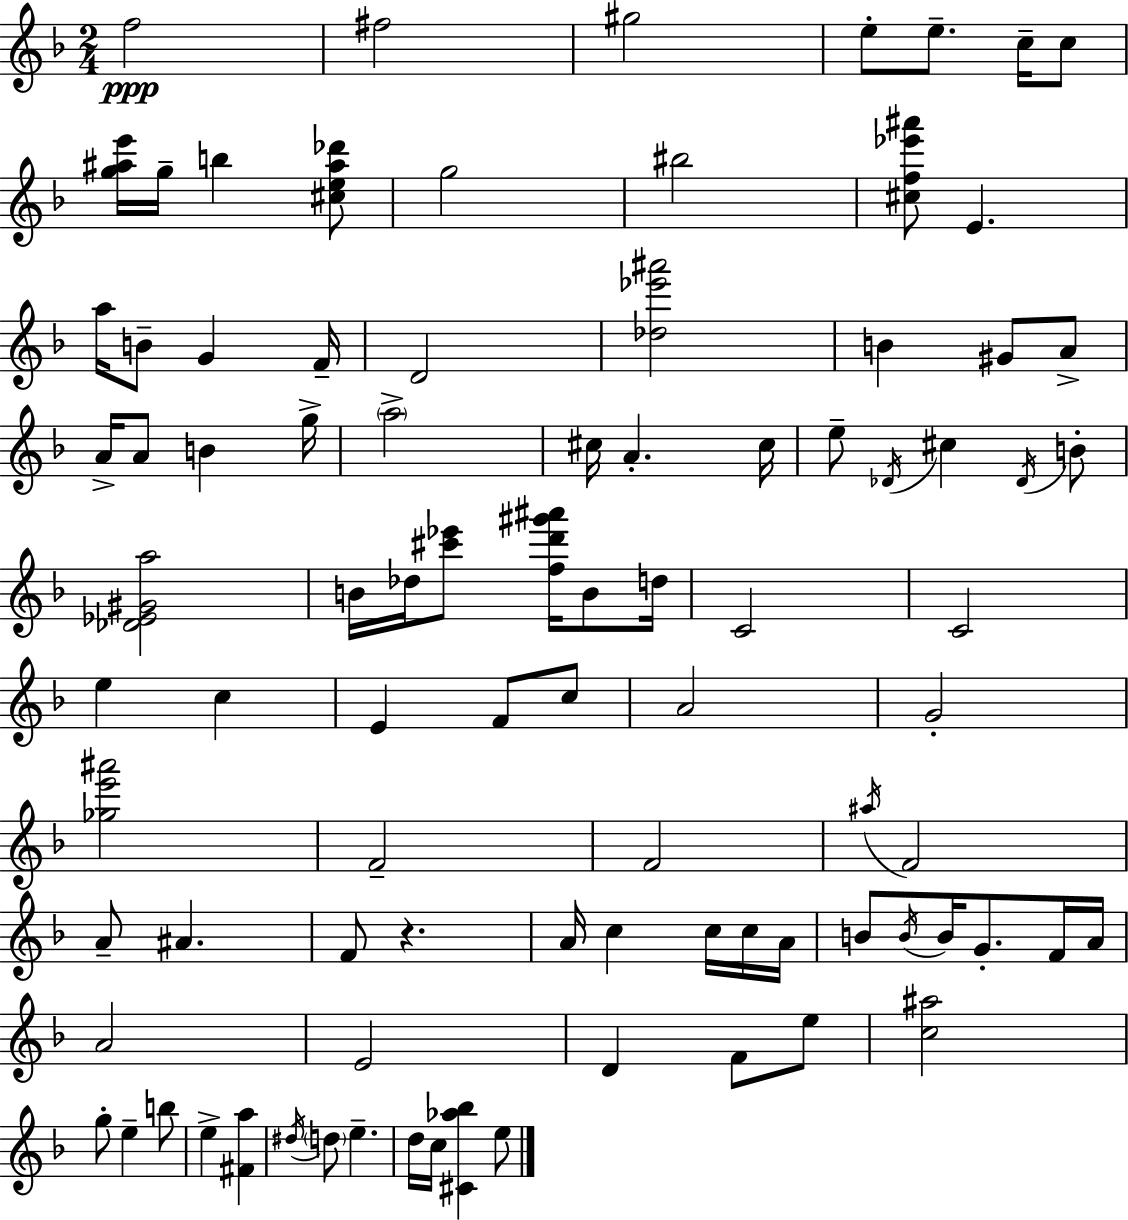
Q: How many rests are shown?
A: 1